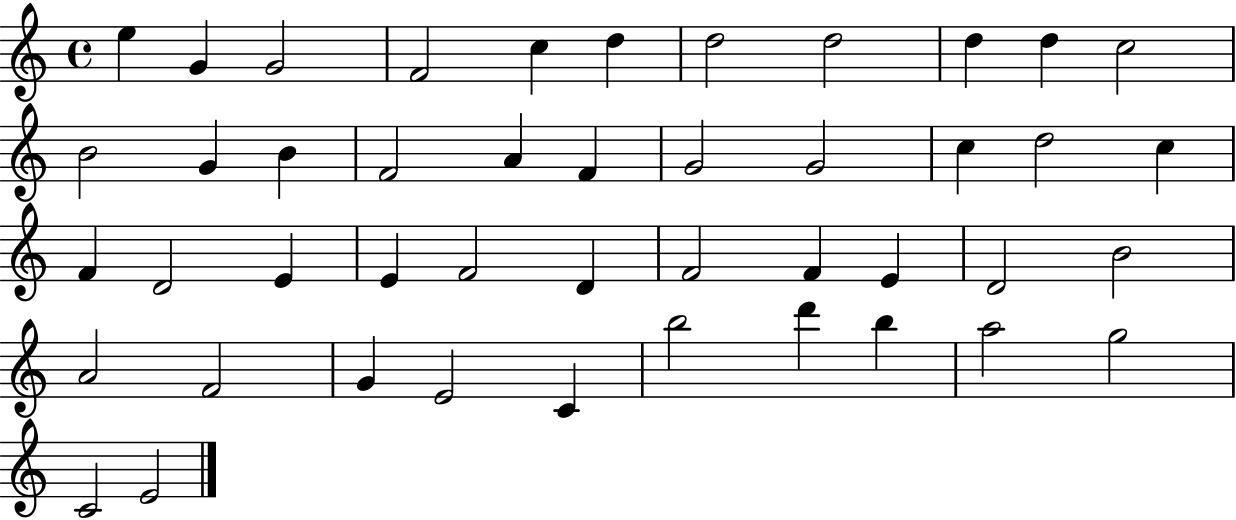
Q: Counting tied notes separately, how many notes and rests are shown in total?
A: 45